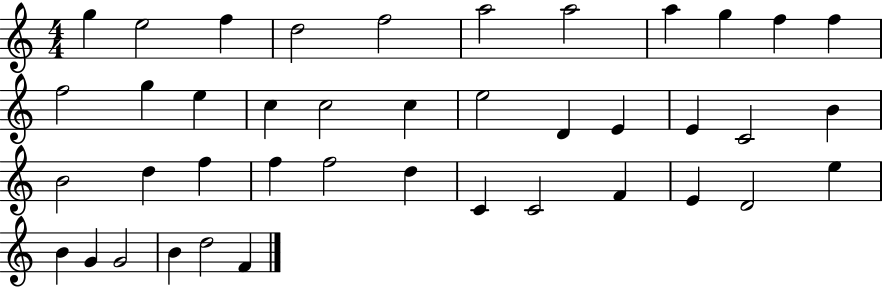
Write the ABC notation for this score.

X:1
T:
M:4/4
L:1/8
K:C
g2 e4 f2 | d4 f4 | a4 a4 | a2 g2 f2 f2 |
f4 g2 e2 | c2 c4 c2 | e4 D2 E2 | E2 C4 B2 |
B4 d2 f2 | f2 f4 d2 | C2 C4 F2 | E2 D4 e2 |
B2 G2 G4 | B2 d4 F2 |]